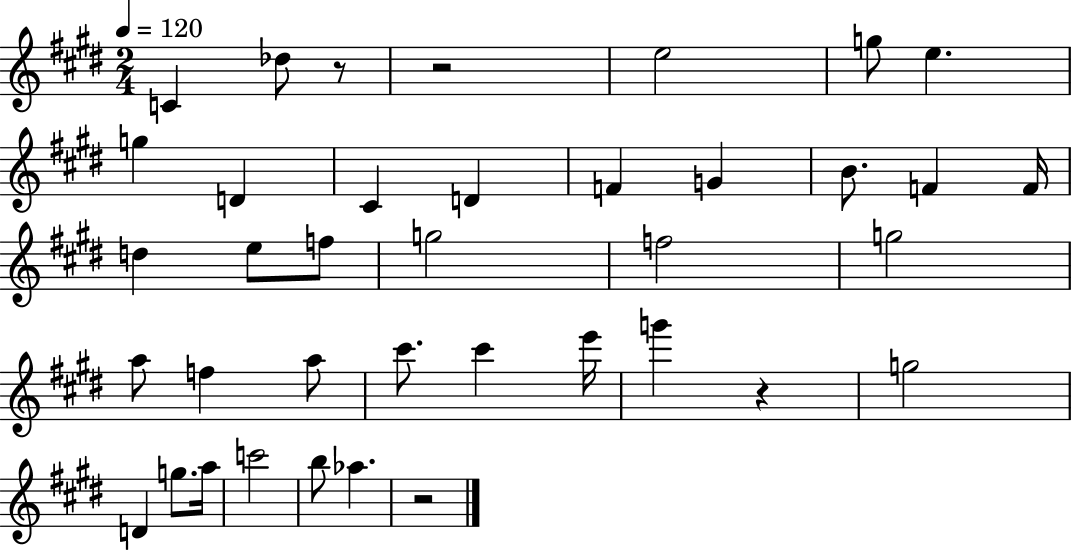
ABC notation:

X:1
T:
M:2/4
L:1/8
Q:1/4=120
K:E
=C2 _d z | z4 | e4 | =g e3 |
=g2 =D2 | C2 =D2 | =F2 =G2 | B3/2 =F2 =F/2 |
=d2 e =f | =g4 | =f4 | =g4 |
a =f2 a | c'3/2 c'2 e'/2 | =g'2 z2 | =g4 |
=D2 =g3/2 a/2 | =c'4 | b _a3 | z4 |]